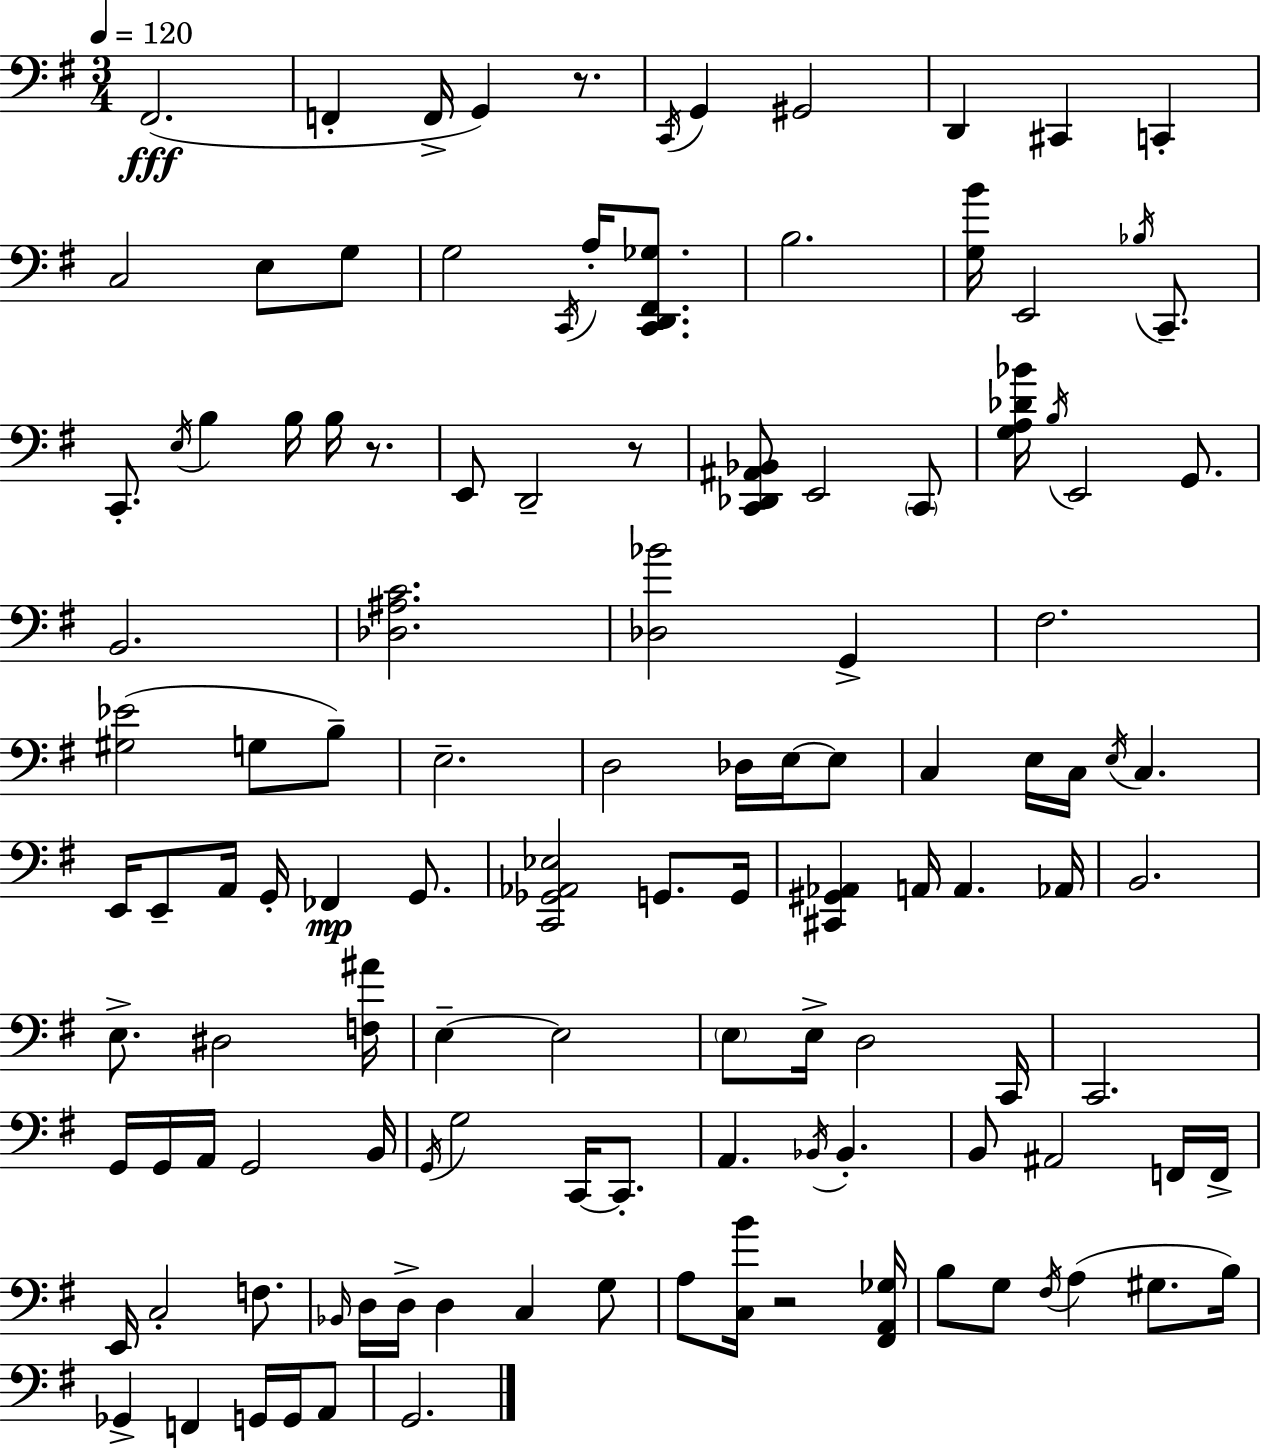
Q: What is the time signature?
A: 3/4